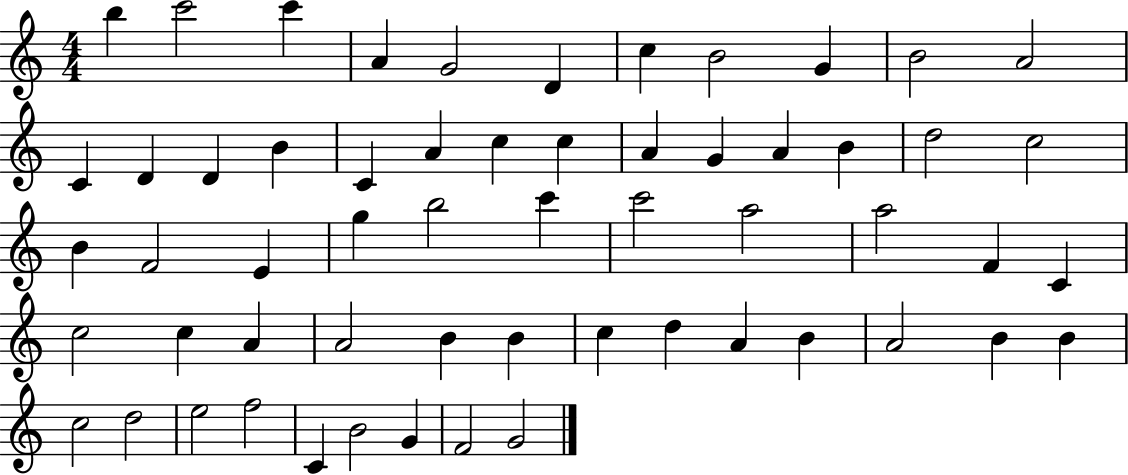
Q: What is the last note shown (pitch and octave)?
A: G4